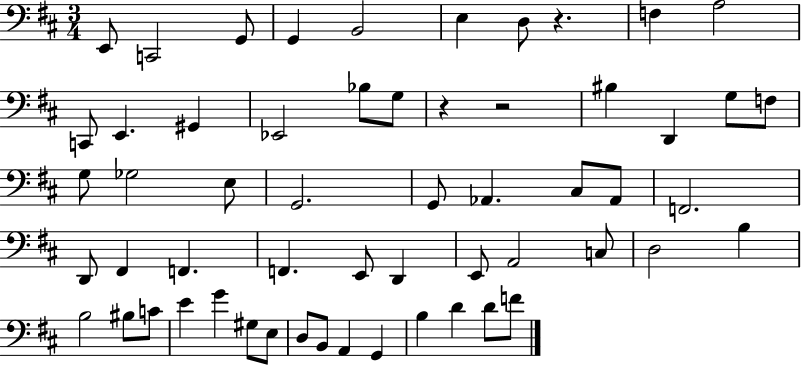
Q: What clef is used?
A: bass